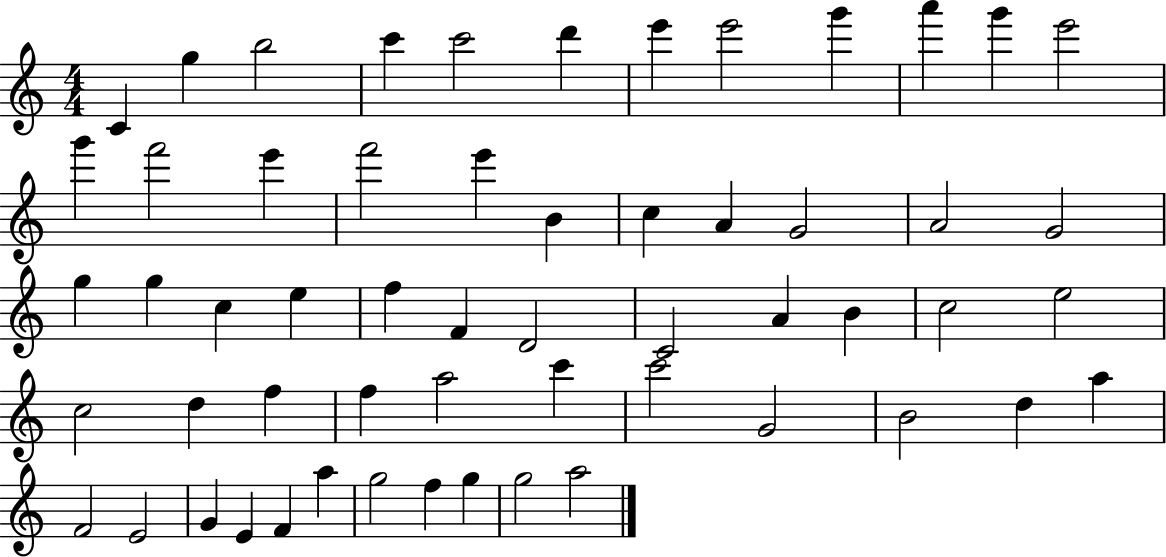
C4/q G5/q B5/h C6/q C6/h D6/q E6/q E6/h G6/q A6/q G6/q E6/h G6/q F6/h E6/q F6/h E6/q B4/q C5/q A4/q G4/h A4/h G4/h G5/q G5/q C5/q E5/q F5/q F4/q D4/h C4/h A4/q B4/q C5/h E5/h C5/h D5/q F5/q F5/q A5/h C6/q C6/h G4/h B4/h D5/q A5/q F4/h E4/h G4/q E4/q F4/q A5/q G5/h F5/q G5/q G5/h A5/h